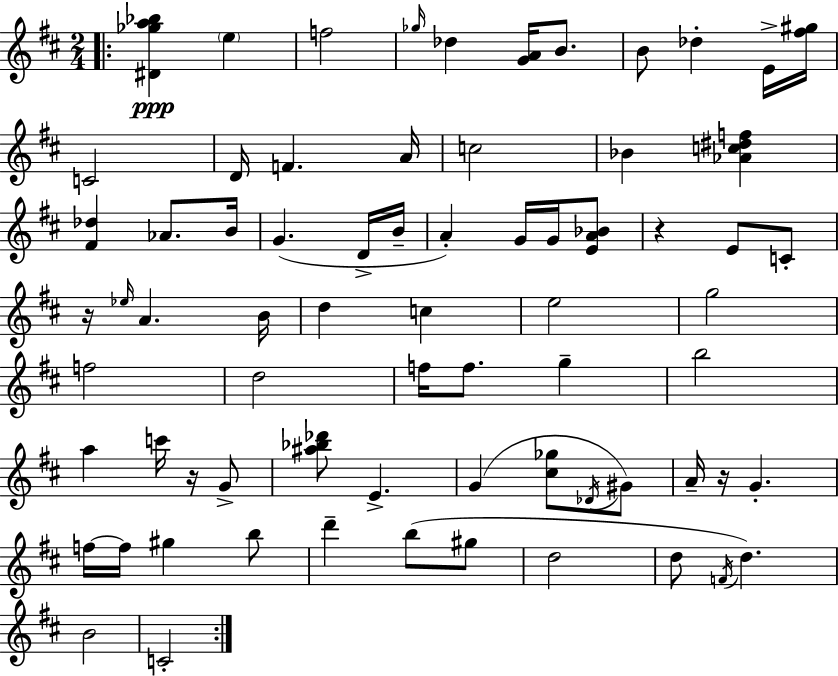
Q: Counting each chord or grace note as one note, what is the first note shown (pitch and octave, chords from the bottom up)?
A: [D#4,Gb5,A5,Bb5]